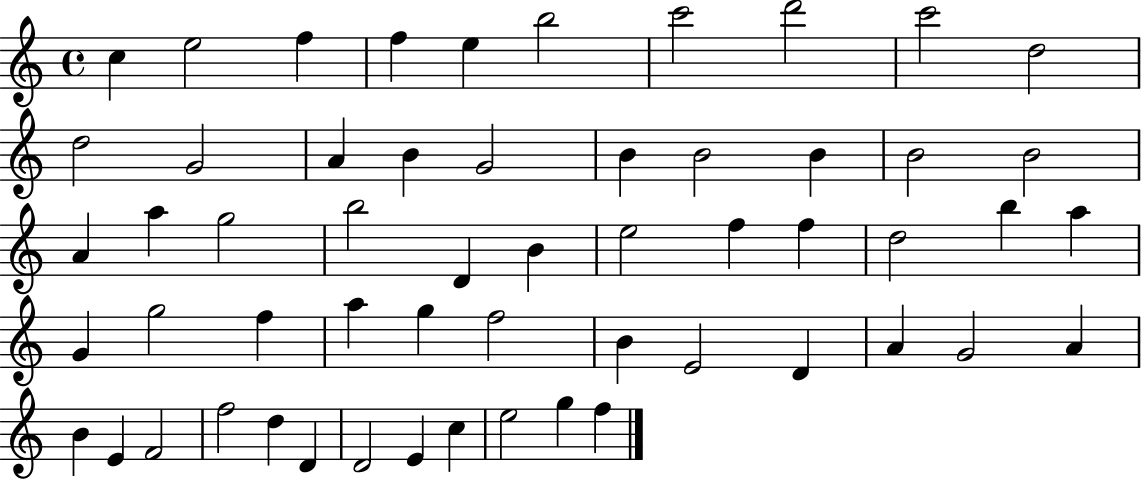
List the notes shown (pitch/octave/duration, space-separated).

C5/q E5/h F5/q F5/q E5/q B5/h C6/h D6/h C6/h D5/h D5/h G4/h A4/q B4/q G4/h B4/q B4/h B4/q B4/h B4/h A4/q A5/q G5/h B5/h D4/q B4/q E5/h F5/q F5/q D5/h B5/q A5/q G4/q G5/h F5/q A5/q G5/q F5/h B4/q E4/h D4/q A4/q G4/h A4/q B4/q E4/q F4/h F5/h D5/q D4/q D4/h E4/q C5/q E5/h G5/q F5/q